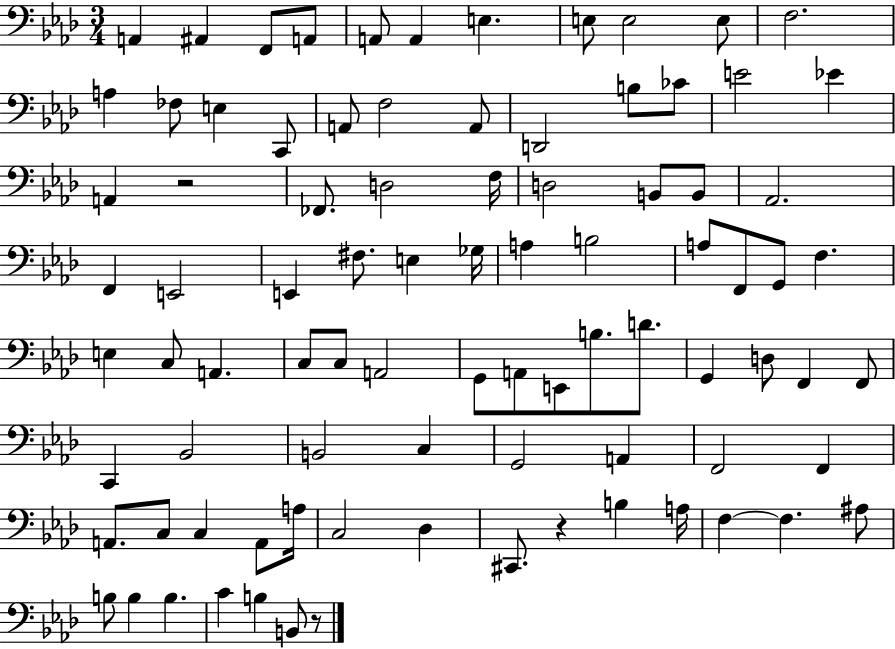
X:1
T:
M:3/4
L:1/8
K:Ab clef=bass
=A,,2 ^A,,2 F,, =A,, | =A,, =A,,2 =E,3 | =E, =E,4 =E, | F,6 |
=A,2 _F, =E,2 C,, | =A,, F,4 =A,, | =D,,4 =B, _C | =E4 _E2 |
=A,,2 z4 | _F,,3/2 =D,4 =F,/2 | =D,4 =B,, =B,, | A,,6 |
F,,2 =E,,4 | =E,,2 ^F,3/2 =E,2 _G,/2 | =A,2 =B,4 | =A, F,, G,, F,3 |
=E,2 C, =A,,3 | C, C, =A,,4 | G,, =A,, =E,, =B,3/2 =D3/2 | G,,2 =D, F,,2 F,, |
C,,2 B,,4 | =B,,4 C,2 | G,,4 =A,,2 | F,,4 F,,2 |
=A,,3/2 C, C,2 =A,, =A,/2 | C,4 D,2 | ^C,,3/2 z2 =B,2 =A,/2 | F,2- F,3 ^A, |
=B, =B,2 =B,3 | C2 =B,2 =B,, z |]